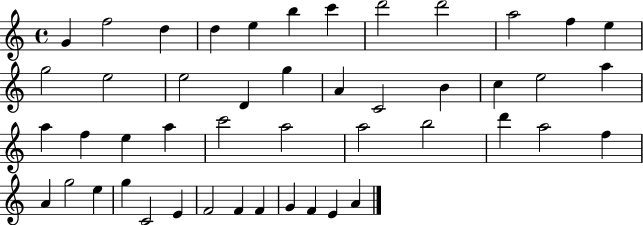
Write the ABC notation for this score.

X:1
T:
M:C
L:1/8
K:C
G2 f4 d2 | d2 e2 b2 c'2 | d'4 d'4 | a4 f2 e2 |
g4 e4 | e4 D2 g2 | A2 C4 B2 | c2 e4 a2 |
a2 f2 e2 a2 | c'4 a4 | a4 b4 | d'2 a4 f2 |
A2 g4 e2 | g2 C4 E2 | F4 F2 F2 | G2 F2 E2 A2 |]